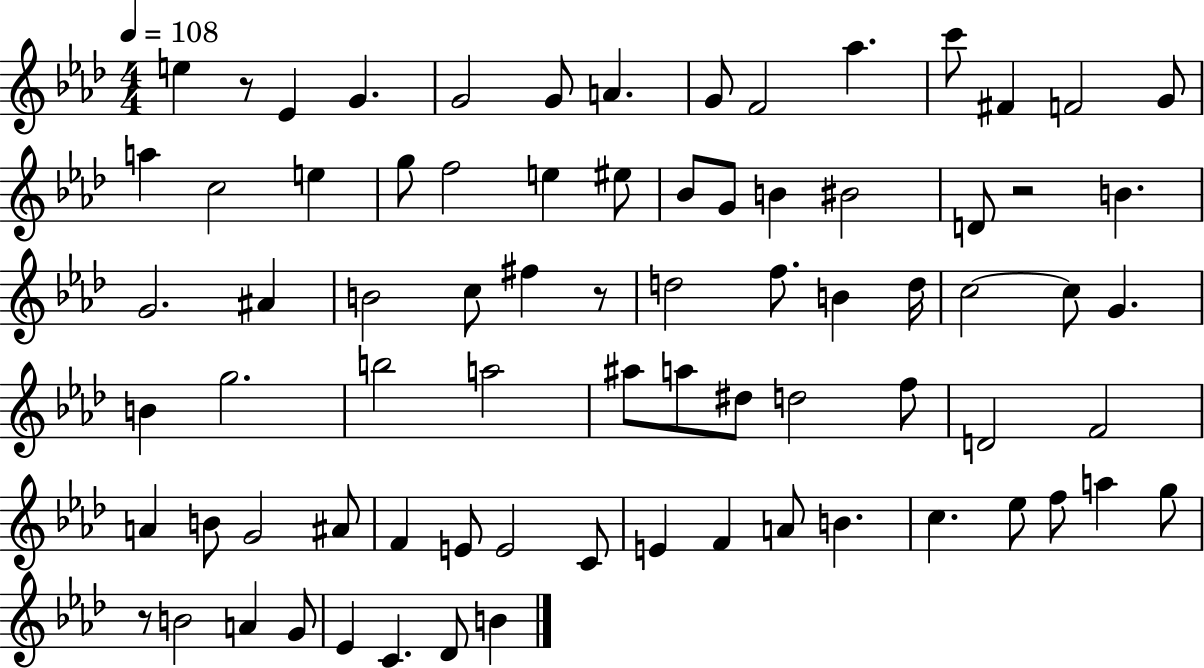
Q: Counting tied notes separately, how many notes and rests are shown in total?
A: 77